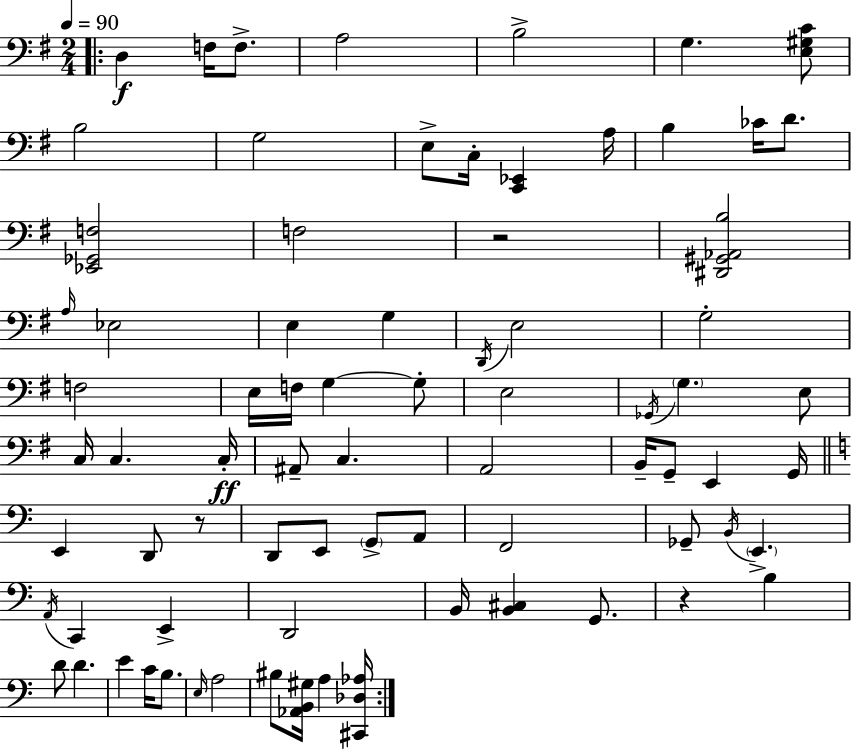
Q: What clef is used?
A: bass